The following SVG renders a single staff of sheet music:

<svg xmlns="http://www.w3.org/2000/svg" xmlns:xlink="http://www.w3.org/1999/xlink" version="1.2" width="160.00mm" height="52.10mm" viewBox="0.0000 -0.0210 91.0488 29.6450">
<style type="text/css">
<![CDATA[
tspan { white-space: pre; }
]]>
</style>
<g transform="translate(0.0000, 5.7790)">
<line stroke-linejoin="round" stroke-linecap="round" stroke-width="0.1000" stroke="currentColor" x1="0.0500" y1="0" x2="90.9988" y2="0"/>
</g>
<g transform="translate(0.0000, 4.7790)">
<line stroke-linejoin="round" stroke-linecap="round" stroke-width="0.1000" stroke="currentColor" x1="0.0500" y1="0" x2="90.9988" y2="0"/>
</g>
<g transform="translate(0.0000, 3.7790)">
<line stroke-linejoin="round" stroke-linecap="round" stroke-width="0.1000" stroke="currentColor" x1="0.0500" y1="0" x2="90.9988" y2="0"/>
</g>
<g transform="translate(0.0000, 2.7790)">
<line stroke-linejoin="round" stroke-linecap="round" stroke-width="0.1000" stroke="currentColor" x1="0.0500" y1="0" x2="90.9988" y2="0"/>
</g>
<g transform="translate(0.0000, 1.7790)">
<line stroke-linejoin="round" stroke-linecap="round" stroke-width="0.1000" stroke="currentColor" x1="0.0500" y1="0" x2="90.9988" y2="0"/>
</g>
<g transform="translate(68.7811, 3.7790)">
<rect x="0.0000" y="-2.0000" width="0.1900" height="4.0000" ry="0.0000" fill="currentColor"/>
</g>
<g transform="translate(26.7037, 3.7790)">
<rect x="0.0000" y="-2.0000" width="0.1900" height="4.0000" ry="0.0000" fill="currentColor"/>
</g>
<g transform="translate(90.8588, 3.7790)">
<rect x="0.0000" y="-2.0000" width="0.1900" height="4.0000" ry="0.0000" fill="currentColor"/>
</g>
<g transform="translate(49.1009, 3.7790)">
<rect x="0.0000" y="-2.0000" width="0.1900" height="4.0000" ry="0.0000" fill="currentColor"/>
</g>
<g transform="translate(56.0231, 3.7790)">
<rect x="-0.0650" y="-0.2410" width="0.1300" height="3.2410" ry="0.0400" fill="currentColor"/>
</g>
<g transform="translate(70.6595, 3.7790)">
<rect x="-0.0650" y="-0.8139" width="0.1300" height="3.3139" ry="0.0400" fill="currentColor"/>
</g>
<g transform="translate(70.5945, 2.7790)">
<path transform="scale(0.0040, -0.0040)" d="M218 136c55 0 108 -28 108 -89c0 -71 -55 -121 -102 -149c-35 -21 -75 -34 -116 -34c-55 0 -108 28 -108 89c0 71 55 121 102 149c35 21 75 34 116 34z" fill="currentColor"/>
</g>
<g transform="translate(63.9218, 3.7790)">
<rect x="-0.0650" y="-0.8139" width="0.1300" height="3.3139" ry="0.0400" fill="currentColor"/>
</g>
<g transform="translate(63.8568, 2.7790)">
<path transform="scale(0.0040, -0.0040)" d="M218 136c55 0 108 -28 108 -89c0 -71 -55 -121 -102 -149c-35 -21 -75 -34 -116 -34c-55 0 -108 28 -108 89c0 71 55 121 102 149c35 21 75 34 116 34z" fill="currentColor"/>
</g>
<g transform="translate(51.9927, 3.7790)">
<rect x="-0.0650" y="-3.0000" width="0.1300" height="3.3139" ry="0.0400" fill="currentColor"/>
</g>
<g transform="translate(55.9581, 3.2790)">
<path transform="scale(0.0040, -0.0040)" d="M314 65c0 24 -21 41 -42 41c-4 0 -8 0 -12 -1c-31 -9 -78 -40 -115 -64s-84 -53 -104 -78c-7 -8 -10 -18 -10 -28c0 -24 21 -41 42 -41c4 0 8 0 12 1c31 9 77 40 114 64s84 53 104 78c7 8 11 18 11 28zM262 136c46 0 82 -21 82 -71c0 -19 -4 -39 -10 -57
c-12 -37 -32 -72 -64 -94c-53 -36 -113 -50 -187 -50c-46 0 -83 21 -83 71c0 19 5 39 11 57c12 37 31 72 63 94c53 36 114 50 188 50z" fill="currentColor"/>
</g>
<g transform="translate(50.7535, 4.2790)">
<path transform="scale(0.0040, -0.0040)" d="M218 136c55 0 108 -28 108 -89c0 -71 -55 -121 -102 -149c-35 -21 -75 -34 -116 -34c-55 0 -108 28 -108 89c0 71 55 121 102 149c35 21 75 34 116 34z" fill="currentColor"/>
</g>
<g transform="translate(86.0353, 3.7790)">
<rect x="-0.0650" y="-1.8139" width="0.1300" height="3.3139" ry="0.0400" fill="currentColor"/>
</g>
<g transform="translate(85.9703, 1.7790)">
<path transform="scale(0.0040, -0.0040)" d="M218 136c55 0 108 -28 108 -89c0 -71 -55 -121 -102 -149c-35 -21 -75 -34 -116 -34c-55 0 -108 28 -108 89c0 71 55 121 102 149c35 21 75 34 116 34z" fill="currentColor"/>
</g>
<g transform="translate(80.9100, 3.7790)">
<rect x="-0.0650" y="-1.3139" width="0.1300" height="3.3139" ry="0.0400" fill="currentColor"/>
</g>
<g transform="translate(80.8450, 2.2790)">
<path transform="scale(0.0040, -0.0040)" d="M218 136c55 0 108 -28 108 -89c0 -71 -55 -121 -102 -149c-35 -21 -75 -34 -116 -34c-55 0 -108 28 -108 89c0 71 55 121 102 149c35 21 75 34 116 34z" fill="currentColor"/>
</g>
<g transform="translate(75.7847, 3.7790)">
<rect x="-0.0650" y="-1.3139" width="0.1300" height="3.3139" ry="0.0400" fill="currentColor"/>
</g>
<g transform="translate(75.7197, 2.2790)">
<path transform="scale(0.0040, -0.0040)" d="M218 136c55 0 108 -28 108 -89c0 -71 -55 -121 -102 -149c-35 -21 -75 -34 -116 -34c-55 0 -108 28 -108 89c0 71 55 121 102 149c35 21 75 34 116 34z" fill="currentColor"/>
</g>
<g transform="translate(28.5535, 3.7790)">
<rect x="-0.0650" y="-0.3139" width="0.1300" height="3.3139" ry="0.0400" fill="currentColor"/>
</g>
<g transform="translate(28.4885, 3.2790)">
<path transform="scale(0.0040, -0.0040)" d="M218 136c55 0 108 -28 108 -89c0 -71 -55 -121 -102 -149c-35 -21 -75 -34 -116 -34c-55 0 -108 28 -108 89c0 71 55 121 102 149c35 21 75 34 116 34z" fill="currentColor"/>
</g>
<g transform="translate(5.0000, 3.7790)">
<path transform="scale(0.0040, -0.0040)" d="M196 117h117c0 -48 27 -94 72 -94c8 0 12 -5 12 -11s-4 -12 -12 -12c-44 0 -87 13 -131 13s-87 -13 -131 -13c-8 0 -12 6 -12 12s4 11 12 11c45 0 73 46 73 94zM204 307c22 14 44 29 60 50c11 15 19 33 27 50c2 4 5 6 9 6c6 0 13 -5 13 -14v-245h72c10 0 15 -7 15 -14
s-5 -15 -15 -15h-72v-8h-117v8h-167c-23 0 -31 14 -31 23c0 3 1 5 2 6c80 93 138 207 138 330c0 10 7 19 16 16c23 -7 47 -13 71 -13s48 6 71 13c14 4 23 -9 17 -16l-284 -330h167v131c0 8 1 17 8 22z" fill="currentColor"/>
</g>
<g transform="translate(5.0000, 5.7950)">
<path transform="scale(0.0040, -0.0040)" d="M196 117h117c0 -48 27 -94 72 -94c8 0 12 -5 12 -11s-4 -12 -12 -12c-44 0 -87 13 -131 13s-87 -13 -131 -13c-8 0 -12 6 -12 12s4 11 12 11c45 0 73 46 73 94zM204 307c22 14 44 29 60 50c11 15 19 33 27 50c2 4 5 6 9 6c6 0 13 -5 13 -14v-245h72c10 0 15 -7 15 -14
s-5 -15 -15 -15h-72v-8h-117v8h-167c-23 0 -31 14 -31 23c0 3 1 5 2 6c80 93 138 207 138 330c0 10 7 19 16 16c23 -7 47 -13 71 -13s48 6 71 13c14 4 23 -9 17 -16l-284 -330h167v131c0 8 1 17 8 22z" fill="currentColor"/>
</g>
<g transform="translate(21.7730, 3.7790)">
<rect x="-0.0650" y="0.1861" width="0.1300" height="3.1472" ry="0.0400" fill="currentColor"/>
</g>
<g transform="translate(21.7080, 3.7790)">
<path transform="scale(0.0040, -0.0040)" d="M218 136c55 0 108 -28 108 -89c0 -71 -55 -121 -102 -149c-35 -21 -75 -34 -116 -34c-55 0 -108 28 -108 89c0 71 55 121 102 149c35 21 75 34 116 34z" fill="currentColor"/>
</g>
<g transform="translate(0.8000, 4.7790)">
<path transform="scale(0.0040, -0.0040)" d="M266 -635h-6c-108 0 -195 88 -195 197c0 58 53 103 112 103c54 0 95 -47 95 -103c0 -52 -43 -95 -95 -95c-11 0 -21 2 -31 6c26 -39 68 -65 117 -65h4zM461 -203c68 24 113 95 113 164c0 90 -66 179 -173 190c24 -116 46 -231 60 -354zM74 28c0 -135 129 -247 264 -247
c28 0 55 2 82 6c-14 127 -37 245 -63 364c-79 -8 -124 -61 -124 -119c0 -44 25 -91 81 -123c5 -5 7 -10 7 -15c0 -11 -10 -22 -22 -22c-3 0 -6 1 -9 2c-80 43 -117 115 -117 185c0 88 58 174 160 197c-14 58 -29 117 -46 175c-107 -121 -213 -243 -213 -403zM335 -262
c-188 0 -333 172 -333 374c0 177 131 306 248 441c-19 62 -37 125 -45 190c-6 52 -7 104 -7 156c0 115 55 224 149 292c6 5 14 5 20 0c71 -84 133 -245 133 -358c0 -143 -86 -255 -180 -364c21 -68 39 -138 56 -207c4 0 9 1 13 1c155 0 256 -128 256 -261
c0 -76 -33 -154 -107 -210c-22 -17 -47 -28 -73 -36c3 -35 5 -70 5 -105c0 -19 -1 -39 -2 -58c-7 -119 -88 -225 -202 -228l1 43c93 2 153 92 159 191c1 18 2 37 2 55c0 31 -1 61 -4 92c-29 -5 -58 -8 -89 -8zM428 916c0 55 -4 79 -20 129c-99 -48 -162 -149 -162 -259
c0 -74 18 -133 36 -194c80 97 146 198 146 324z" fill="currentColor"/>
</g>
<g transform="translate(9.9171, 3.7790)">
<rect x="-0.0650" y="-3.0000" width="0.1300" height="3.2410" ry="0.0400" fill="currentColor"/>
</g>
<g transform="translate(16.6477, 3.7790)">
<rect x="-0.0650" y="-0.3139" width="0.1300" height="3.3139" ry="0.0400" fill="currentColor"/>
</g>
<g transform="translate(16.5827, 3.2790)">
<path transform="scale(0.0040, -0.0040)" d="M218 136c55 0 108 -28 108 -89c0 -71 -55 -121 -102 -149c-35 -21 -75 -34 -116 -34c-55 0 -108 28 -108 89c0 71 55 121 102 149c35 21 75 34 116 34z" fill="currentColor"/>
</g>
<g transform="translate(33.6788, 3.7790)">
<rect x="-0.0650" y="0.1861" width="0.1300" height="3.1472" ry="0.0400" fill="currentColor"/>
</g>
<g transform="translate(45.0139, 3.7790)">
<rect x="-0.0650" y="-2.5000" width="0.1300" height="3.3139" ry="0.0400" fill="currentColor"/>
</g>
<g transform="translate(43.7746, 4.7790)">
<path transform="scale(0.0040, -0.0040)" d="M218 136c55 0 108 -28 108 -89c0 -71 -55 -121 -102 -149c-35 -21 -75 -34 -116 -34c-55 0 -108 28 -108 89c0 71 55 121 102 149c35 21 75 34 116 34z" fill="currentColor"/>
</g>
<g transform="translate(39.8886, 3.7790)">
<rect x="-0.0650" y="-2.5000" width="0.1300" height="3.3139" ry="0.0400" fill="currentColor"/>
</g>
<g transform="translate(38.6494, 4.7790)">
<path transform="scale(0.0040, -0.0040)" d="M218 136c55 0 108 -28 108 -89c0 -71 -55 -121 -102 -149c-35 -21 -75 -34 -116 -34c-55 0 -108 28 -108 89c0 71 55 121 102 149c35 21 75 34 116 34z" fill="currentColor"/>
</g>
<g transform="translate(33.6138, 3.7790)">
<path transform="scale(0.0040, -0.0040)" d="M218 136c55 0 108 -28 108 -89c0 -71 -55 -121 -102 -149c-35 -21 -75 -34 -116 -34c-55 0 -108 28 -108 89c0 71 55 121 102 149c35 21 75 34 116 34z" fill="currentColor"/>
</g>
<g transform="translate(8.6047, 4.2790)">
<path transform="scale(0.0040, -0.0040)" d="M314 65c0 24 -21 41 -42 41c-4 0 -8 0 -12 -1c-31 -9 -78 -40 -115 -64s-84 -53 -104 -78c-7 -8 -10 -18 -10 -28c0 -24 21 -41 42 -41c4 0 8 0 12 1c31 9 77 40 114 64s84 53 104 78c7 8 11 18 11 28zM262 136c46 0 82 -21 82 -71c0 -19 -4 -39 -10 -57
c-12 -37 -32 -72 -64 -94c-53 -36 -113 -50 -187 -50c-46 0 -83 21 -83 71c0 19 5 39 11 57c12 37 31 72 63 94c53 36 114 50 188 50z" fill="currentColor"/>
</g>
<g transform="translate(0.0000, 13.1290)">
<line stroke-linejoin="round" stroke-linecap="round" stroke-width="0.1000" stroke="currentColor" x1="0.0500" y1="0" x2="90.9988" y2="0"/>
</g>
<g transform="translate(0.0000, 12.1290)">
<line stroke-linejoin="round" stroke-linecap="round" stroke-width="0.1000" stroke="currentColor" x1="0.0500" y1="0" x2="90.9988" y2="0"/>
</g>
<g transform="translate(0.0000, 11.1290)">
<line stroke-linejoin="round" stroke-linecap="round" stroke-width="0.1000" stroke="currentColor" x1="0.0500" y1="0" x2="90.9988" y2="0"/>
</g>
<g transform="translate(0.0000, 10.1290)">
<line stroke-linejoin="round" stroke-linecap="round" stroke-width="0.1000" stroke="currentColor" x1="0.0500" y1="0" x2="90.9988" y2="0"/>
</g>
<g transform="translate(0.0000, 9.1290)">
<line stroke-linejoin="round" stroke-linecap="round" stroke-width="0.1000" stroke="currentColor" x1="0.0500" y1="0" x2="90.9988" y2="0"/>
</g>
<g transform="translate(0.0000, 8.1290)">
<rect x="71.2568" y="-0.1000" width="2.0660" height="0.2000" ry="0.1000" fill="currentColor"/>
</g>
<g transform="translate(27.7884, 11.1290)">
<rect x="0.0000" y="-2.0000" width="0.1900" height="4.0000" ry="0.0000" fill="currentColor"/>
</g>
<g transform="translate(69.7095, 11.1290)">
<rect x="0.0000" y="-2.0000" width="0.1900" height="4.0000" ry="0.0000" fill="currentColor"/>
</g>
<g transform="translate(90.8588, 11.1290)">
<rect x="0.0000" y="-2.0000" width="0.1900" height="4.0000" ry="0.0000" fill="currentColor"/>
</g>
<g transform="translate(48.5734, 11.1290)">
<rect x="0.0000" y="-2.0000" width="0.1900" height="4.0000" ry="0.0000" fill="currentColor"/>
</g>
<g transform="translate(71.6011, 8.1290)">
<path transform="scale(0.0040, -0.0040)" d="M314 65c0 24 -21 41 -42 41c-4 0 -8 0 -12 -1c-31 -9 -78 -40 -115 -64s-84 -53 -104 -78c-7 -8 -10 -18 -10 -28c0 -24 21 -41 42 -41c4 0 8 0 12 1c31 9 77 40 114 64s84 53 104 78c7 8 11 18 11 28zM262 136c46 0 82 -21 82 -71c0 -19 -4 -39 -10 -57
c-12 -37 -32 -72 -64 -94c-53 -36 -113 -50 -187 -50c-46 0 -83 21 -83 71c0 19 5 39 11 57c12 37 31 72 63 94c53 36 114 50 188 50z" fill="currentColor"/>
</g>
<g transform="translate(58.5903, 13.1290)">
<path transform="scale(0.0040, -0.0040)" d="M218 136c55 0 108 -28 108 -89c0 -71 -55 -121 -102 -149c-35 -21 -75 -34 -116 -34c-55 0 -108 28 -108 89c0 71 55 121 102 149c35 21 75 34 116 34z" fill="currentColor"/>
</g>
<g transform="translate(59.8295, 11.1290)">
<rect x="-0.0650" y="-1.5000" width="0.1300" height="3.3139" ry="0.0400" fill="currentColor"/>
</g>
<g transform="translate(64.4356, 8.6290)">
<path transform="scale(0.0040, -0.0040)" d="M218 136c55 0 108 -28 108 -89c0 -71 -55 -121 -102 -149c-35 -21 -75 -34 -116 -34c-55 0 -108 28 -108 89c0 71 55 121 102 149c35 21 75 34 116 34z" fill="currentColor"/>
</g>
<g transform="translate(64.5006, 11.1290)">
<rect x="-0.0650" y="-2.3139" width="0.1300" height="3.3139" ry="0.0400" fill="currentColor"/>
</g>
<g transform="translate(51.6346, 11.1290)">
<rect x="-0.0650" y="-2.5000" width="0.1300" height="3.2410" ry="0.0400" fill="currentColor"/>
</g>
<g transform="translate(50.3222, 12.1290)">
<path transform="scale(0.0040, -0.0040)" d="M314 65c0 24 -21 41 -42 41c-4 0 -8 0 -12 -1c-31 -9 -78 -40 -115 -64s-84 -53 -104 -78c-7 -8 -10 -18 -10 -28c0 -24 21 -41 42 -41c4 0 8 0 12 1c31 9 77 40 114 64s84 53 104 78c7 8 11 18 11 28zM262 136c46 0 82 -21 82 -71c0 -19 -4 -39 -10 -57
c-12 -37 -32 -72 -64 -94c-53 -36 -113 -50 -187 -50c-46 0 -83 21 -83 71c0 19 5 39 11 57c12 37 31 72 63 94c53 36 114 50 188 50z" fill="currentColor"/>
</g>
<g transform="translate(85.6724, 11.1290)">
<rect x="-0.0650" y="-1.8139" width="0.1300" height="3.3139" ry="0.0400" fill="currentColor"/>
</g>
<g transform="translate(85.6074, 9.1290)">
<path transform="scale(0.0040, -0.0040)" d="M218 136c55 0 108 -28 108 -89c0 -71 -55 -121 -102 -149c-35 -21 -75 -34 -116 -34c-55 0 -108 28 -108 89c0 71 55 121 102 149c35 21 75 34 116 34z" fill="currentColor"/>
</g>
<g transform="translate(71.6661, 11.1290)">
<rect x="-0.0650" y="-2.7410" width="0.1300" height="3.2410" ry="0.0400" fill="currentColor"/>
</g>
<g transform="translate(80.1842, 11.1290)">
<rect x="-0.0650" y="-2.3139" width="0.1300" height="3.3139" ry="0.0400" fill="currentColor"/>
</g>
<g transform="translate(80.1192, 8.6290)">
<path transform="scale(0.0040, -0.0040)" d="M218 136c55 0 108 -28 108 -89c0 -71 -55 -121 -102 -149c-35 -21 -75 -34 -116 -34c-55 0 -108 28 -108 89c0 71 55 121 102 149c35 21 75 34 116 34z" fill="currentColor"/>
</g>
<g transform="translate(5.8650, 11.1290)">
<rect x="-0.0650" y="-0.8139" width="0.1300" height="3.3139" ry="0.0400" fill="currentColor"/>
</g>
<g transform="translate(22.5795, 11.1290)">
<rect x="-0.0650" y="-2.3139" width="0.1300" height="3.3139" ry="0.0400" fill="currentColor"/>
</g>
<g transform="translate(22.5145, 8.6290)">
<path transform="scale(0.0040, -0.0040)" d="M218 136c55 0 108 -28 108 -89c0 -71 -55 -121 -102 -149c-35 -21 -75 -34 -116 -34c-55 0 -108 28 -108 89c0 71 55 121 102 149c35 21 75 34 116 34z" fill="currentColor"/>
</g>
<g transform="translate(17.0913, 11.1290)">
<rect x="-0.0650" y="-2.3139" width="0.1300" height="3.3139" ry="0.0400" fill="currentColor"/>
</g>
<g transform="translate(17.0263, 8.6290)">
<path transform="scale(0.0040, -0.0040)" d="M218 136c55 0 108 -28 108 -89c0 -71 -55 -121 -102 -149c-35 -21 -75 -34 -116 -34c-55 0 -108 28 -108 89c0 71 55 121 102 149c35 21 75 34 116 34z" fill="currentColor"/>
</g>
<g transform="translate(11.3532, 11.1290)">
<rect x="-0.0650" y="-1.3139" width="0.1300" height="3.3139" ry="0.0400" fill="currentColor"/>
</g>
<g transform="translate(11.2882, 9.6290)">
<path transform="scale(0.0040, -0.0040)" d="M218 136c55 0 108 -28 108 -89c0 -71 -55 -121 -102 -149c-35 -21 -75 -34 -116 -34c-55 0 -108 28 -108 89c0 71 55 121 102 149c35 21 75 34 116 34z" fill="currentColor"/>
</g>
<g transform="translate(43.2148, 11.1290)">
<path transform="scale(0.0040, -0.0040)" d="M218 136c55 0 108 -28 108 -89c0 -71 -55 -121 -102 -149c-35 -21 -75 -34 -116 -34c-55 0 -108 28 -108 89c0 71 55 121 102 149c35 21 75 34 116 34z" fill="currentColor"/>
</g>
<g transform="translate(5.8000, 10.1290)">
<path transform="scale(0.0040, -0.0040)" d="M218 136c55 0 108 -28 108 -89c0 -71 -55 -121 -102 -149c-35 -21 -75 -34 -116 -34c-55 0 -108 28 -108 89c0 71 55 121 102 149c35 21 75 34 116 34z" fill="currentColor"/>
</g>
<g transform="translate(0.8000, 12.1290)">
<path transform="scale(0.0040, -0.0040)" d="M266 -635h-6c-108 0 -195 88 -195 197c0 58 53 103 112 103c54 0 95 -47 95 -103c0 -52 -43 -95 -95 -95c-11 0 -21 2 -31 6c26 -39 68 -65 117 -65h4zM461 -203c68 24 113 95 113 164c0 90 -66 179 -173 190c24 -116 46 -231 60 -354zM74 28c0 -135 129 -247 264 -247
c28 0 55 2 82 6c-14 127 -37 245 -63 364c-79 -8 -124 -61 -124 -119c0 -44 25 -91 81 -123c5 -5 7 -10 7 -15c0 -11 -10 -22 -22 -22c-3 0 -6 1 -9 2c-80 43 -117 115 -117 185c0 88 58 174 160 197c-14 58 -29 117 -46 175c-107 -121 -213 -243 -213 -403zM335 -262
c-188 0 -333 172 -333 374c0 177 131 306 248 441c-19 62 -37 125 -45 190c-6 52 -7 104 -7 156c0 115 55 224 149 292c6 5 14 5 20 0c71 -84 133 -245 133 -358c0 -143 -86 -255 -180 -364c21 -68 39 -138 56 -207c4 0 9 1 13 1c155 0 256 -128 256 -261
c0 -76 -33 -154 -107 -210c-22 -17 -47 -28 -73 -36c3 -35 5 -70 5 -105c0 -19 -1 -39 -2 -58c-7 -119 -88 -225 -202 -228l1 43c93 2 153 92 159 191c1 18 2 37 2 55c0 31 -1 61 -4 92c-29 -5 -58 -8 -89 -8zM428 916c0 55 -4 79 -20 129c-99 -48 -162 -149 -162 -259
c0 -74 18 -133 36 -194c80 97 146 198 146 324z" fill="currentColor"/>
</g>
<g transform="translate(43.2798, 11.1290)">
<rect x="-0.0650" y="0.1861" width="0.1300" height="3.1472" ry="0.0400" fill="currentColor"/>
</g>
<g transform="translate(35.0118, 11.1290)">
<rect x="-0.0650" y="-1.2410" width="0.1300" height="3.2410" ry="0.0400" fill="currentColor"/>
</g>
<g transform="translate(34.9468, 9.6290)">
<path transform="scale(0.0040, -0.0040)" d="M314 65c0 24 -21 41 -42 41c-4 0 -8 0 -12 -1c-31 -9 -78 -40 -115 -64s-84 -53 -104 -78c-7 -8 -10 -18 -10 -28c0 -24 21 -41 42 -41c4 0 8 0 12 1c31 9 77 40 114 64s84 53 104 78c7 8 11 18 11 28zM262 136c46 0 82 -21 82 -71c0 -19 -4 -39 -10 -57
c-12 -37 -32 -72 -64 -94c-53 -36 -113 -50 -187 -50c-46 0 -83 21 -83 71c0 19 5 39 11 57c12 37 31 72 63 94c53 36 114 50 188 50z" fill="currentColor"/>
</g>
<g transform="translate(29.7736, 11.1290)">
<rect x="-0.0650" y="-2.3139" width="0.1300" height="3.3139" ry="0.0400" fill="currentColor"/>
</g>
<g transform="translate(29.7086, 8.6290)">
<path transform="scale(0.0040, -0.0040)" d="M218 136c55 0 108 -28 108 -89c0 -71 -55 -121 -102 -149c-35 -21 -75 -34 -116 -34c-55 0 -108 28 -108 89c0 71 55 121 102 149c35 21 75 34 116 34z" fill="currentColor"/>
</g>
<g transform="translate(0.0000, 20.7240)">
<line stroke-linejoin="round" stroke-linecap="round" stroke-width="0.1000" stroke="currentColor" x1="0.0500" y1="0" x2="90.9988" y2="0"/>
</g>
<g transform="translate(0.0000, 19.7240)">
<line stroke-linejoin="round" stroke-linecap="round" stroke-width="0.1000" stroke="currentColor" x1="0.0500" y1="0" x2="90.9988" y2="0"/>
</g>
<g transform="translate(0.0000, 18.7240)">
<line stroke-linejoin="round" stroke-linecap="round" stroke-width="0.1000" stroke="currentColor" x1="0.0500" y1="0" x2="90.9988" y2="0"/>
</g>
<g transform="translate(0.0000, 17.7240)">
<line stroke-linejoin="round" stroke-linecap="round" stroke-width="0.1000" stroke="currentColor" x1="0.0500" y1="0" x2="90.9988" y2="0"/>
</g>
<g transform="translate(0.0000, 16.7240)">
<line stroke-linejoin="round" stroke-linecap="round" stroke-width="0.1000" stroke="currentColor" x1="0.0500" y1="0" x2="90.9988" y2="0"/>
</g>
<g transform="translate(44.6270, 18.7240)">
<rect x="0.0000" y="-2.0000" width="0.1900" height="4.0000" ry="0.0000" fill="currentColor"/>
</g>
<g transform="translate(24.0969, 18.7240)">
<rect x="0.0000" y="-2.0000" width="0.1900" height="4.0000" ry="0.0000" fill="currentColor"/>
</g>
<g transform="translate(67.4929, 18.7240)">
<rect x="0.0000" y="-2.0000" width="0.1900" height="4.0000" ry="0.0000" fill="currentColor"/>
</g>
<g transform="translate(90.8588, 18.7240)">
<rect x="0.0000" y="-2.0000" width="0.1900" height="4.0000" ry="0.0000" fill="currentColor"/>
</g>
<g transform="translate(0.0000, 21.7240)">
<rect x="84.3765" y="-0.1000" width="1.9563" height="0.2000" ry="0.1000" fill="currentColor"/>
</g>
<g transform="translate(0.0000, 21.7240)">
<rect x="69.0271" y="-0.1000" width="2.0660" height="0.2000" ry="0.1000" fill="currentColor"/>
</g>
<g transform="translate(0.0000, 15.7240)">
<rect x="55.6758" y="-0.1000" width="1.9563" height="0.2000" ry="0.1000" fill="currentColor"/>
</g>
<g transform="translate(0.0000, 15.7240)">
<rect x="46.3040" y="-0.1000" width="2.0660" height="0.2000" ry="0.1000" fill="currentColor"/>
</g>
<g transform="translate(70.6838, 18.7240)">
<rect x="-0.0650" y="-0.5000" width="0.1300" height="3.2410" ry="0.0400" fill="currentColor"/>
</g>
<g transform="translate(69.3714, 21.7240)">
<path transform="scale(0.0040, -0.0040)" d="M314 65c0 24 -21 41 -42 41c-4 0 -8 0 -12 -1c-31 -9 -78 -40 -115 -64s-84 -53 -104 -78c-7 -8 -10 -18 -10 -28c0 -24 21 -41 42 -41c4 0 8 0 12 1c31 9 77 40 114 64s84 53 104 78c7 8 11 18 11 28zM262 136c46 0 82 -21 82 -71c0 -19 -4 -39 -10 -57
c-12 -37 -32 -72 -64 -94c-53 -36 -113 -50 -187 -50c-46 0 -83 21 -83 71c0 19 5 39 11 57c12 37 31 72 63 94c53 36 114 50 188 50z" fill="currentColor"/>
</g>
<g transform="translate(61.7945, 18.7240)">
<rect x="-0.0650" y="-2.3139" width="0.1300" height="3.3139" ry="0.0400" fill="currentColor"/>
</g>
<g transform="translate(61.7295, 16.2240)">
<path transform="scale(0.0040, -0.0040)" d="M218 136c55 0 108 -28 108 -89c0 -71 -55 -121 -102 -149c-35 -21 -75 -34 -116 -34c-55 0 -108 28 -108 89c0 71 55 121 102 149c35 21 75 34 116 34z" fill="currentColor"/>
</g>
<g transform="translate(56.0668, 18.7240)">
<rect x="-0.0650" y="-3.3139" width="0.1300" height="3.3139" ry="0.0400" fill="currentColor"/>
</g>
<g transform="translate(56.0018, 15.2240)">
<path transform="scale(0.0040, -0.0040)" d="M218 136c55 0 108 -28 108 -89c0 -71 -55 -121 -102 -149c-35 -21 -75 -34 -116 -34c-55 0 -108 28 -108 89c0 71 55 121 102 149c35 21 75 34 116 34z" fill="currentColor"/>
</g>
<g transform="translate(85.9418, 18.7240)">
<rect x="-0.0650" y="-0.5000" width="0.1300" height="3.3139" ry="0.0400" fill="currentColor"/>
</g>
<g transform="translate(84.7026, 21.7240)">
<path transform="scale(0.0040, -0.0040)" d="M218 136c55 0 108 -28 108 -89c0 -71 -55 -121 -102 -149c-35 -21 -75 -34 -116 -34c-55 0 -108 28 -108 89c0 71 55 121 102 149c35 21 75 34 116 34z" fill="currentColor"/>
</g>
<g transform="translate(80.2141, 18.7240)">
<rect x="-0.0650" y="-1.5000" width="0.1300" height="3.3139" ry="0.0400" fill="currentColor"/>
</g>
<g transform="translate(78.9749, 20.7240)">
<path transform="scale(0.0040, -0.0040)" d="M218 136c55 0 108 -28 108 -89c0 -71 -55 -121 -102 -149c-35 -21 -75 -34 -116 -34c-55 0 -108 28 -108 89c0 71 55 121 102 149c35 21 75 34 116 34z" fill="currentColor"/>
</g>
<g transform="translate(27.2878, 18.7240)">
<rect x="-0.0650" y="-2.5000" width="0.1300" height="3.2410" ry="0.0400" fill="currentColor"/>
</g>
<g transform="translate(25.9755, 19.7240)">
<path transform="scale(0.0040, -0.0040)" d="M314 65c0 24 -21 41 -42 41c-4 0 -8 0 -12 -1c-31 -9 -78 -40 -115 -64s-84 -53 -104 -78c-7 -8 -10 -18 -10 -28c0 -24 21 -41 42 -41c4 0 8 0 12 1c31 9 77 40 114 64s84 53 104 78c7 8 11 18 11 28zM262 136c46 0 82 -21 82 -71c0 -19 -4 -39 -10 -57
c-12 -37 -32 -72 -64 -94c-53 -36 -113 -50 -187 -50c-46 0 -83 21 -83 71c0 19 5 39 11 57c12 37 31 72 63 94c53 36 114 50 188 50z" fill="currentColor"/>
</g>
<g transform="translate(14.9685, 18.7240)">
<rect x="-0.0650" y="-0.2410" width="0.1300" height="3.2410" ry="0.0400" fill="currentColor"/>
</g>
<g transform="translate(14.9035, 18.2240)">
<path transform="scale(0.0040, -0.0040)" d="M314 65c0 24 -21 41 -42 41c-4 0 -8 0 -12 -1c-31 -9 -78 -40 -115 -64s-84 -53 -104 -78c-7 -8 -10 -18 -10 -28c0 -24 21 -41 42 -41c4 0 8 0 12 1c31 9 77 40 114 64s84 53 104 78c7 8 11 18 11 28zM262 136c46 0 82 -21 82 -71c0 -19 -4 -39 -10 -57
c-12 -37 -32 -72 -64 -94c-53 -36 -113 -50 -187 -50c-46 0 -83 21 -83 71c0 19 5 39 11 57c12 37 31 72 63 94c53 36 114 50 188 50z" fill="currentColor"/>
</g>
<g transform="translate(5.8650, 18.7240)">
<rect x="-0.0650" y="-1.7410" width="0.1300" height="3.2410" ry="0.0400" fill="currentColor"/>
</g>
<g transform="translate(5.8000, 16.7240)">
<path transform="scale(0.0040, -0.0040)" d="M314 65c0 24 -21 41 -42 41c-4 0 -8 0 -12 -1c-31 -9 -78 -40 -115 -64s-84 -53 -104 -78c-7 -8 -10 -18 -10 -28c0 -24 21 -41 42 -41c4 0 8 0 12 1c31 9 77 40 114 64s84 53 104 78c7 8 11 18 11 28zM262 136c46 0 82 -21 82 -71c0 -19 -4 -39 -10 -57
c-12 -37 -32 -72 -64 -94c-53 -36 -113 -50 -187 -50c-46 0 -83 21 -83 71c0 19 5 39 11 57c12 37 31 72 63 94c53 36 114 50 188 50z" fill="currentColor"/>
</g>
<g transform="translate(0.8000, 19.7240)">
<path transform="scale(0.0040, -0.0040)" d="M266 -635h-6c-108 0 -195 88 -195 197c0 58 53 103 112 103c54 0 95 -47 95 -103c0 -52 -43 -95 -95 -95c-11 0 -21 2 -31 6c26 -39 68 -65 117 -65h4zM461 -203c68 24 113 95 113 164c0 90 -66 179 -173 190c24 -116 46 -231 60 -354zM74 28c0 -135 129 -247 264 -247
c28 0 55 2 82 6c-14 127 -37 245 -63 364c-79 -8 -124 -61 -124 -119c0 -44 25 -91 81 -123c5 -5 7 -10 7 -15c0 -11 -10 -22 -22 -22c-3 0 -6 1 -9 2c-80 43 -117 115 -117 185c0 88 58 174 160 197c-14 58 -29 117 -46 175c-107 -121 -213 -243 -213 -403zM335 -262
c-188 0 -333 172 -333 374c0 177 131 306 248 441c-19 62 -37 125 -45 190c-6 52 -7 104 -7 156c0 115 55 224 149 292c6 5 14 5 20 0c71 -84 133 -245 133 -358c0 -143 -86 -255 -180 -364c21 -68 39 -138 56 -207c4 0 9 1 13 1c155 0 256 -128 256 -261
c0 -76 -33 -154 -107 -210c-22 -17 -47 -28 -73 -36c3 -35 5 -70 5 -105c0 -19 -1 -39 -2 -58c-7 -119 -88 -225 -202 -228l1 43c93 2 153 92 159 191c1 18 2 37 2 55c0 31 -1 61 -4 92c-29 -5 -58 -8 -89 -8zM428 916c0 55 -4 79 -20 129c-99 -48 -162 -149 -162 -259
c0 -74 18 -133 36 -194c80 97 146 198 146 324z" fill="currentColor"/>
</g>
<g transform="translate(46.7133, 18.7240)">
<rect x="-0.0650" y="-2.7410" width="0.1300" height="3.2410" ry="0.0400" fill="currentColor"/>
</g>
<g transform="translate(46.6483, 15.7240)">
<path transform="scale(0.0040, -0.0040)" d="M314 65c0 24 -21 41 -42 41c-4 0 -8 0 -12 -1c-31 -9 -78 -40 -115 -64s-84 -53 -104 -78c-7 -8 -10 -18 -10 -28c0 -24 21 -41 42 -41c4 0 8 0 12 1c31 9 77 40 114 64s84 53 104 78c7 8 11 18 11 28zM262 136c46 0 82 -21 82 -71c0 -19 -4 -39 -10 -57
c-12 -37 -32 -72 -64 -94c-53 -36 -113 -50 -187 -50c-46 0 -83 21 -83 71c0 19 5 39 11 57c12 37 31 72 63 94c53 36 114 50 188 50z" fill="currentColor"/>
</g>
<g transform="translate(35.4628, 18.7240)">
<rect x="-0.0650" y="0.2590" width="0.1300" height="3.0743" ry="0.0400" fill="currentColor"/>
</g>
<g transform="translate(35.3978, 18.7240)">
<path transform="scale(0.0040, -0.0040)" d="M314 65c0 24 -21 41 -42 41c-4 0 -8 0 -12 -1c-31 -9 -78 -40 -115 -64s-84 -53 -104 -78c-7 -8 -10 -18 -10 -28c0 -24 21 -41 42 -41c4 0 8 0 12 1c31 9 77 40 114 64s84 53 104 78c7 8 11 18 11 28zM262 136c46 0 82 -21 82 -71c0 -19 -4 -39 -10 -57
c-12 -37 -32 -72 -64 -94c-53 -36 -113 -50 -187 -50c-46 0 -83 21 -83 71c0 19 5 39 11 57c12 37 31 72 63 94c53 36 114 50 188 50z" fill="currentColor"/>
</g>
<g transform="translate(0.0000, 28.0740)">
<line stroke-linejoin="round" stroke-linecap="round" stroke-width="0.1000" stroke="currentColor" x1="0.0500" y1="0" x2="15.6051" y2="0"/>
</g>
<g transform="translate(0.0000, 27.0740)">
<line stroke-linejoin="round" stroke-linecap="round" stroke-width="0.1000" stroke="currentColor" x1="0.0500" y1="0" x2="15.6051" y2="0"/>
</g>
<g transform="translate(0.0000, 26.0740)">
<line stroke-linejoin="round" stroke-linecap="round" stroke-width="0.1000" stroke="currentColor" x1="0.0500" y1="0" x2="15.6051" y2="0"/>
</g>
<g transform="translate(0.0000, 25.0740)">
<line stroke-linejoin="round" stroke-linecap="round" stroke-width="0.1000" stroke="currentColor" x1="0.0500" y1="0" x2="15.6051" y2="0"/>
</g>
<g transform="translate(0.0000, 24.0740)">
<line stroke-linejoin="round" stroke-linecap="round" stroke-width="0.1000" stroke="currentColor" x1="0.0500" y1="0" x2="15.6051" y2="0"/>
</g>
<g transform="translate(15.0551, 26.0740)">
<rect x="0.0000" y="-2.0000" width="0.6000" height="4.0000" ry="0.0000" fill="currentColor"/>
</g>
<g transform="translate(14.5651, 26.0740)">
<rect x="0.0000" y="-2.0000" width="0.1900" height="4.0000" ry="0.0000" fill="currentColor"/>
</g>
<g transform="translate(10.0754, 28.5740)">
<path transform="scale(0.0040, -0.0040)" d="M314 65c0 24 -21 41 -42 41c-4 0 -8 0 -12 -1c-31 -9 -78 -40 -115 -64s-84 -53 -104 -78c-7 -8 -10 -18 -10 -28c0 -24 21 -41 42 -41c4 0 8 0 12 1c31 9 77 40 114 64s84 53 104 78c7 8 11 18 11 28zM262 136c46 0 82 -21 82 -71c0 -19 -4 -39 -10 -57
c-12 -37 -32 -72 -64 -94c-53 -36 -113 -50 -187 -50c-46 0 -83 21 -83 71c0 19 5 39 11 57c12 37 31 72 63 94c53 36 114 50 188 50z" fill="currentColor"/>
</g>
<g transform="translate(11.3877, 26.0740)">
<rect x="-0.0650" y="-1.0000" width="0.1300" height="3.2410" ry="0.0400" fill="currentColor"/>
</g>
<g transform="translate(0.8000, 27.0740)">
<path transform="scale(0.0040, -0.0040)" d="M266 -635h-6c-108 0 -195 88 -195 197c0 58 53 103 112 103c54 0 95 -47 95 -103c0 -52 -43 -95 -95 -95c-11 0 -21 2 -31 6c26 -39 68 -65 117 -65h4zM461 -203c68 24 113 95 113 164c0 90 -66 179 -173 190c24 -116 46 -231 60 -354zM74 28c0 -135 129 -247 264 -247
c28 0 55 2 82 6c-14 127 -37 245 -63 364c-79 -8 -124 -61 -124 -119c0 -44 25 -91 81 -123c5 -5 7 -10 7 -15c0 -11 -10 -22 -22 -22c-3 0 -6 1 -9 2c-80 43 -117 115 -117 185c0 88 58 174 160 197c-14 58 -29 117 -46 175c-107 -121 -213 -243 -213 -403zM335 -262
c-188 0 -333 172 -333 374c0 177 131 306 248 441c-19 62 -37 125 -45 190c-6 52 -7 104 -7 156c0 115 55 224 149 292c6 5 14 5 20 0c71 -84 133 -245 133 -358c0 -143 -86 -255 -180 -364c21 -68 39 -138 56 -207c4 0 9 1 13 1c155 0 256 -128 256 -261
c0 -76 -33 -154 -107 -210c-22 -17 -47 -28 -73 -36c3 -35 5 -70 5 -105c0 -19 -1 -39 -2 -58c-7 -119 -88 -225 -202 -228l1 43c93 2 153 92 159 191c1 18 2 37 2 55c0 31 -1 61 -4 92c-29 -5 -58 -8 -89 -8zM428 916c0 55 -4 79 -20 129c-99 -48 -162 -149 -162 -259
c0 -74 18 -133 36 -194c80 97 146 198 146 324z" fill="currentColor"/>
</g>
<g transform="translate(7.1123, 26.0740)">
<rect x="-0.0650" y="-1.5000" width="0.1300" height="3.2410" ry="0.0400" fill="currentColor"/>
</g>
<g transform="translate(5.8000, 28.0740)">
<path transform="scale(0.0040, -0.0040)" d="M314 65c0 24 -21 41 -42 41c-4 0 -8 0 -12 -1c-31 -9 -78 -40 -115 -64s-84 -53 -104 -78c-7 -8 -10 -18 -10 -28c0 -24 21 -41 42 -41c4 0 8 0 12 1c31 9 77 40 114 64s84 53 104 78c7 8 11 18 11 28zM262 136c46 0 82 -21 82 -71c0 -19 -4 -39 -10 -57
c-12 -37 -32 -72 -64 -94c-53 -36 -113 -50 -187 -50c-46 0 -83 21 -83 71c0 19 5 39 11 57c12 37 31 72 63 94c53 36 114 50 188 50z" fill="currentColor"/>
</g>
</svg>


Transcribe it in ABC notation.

X:1
T:
M:4/4
L:1/8
K:C
A4 c2 B2 | c2 B2 G2 G2 | A2 c4 d2 | d2 e2 e2 f2 |
d2 e2 g2 g2 | g2 e4 B2 | G4 E2 g2 | a4 g2 f2 |
f4 c4 | G4 B4 | a4 b2 g2 | C4 E2 C2 |
E4 D4 |]